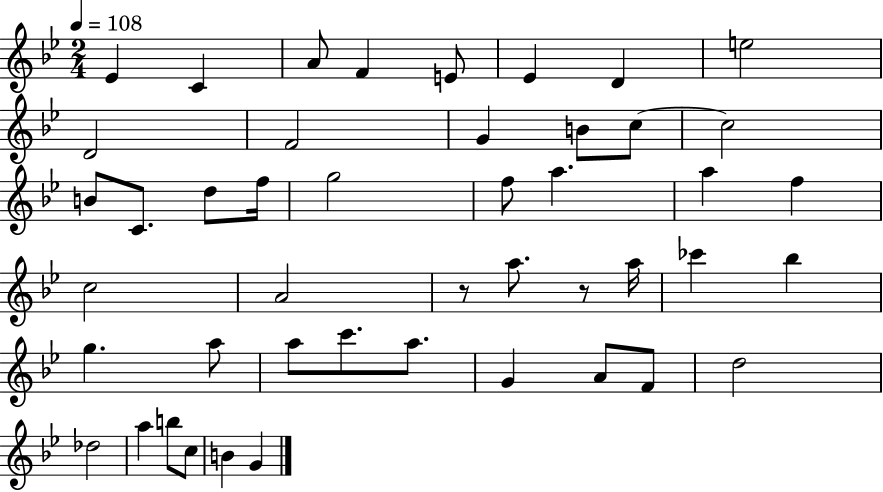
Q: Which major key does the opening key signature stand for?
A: Bb major